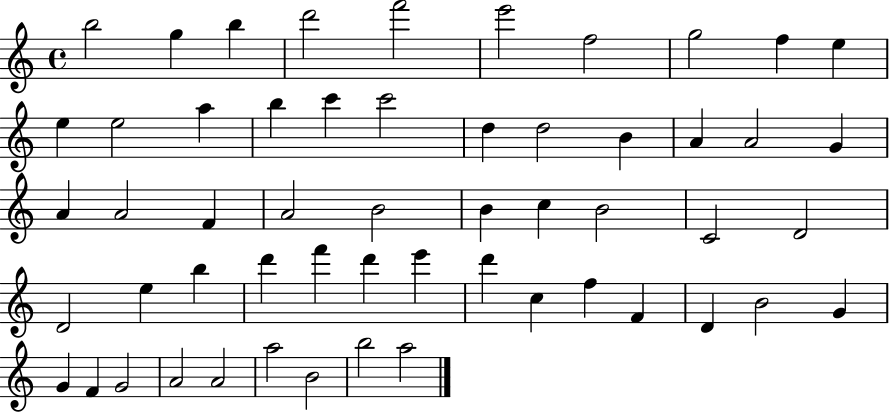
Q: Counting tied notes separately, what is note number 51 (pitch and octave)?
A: A4